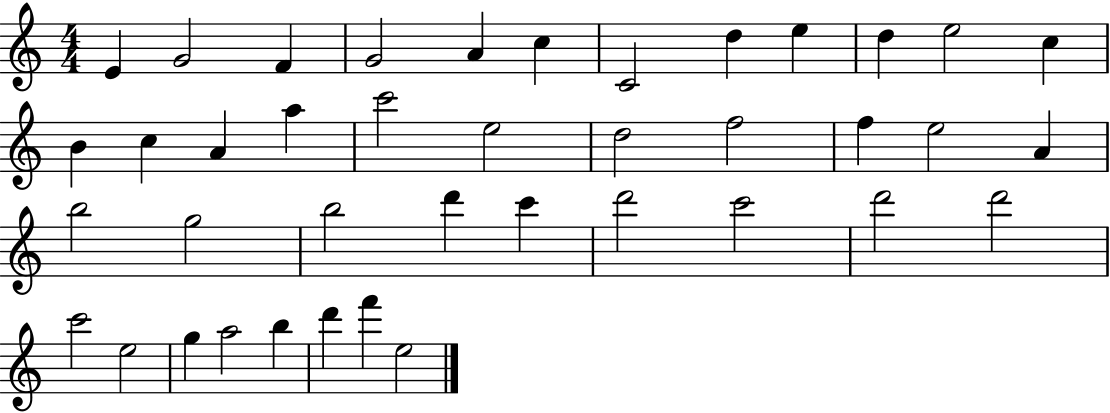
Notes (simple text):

E4/q G4/h F4/q G4/h A4/q C5/q C4/h D5/q E5/q D5/q E5/h C5/q B4/q C5/q A4/q A5/q C6/h E5/h D5/h F5/h F5/q E5/h A4/q B5/h G5/h B5/h D6/q C6/q D6/h C6/h D6/h D6/h C6/h E5/h G5/q A5/h B5/q D6/q F6/q E5/h